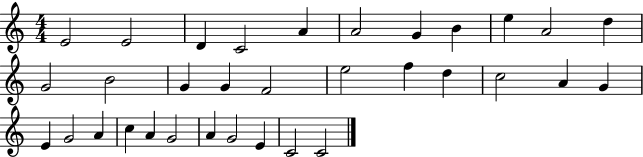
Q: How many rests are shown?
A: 0